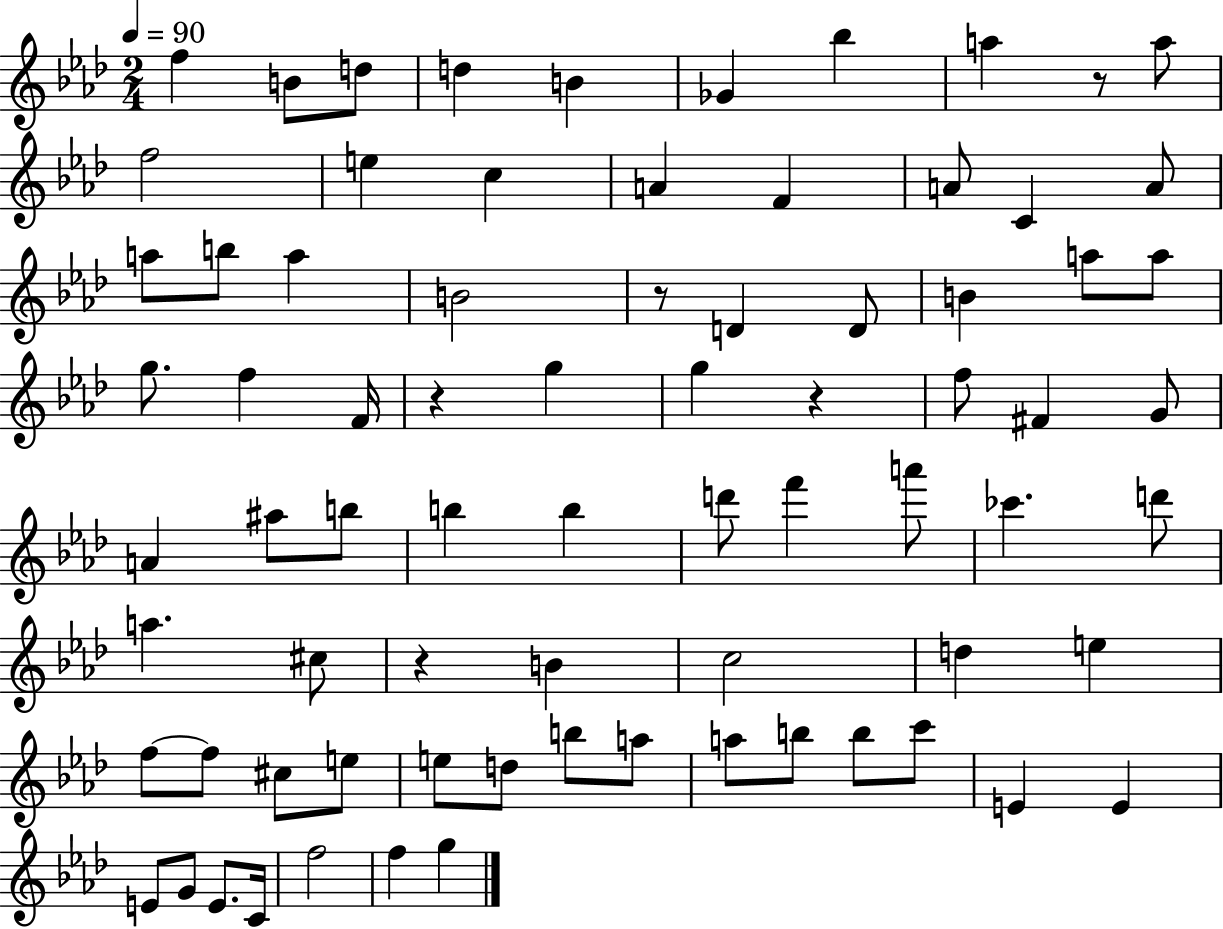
{
  \clef treble
  \numericTimeSignature
  \time 2/4
  \key aes \major
  \tempo 4 = 90
  f''4 b'8 d''8 | d''4 b'4 | ges'4 bes''4 | a''4 r8 a''8 | \break f''2 | e''4 c''4 | a'4 f'4 | a'8 c'4 a'8 | \break a''8 b''8 a''4 | b'2 | r8 d'4 d'8 | b'4 a''8 a''8 | \break g''8. f''4 f'16 | r4 g''4 | g''4 r4 | f''8 fis'4 g'8 | \break a'4 ais''8 b''8 | b''4 b''4 | d'''8 f'''4 a'''8 | ces'''4. d'''8 | \break a''4. cis''8 | r4 b'4 | c''2 | d''4 e''4 | \break f''8~ f''8 cis''8 e''8 | e''8 d''8 b''8 a''8 | a''8 b''8 b''8 c'''8 | e'4 e'4 | \break e'8 g'8 e'8. c'16 | f''2 | f''4 g''4 | \bar "|."
}